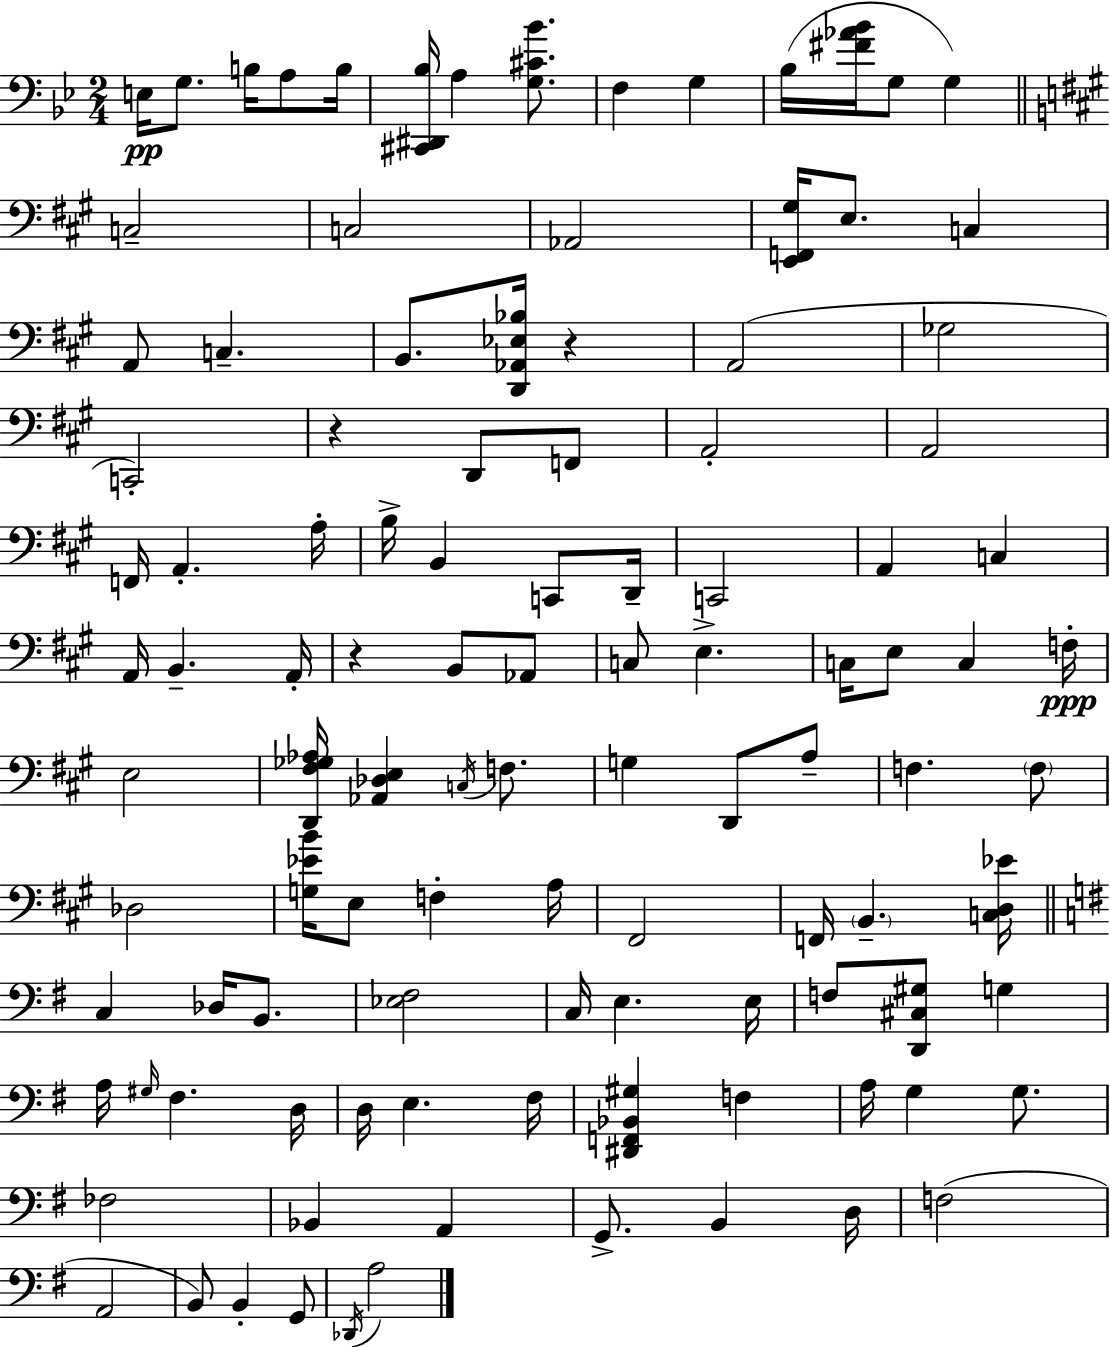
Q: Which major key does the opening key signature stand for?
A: Bb major